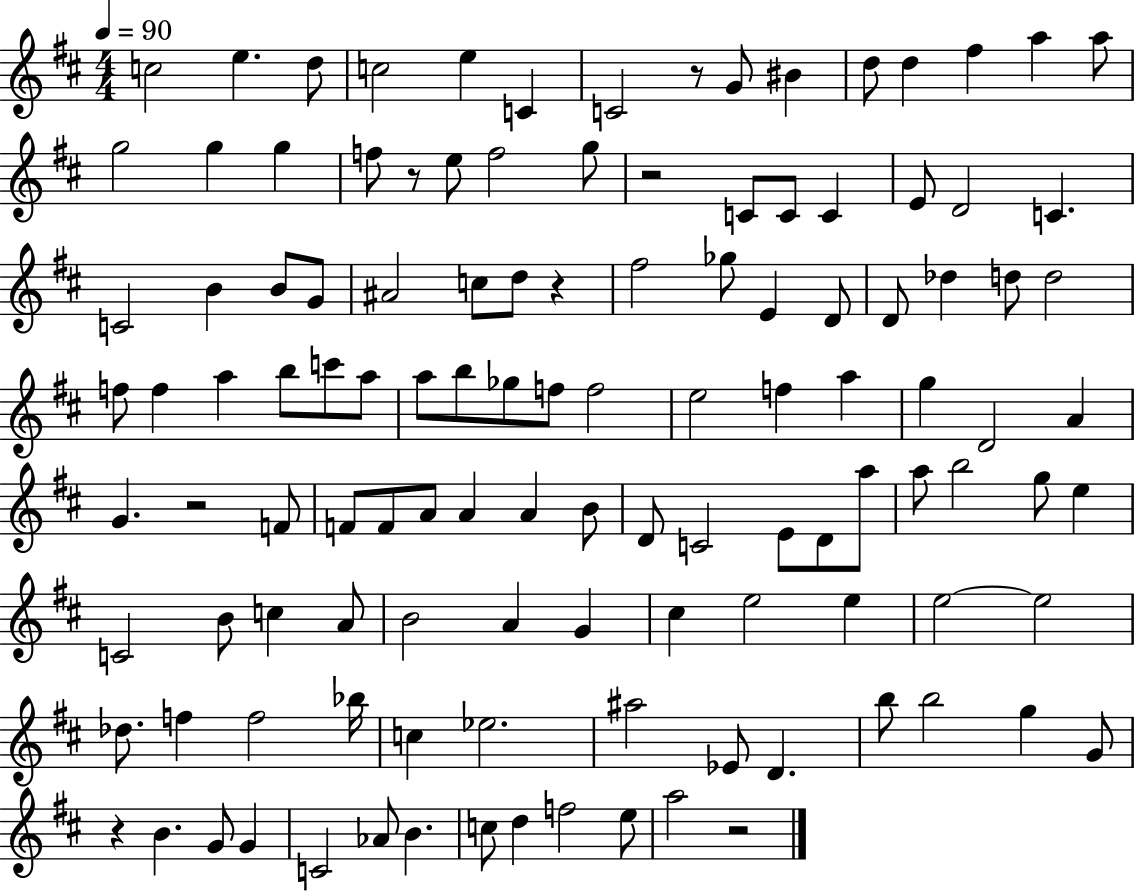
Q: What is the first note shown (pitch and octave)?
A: C5